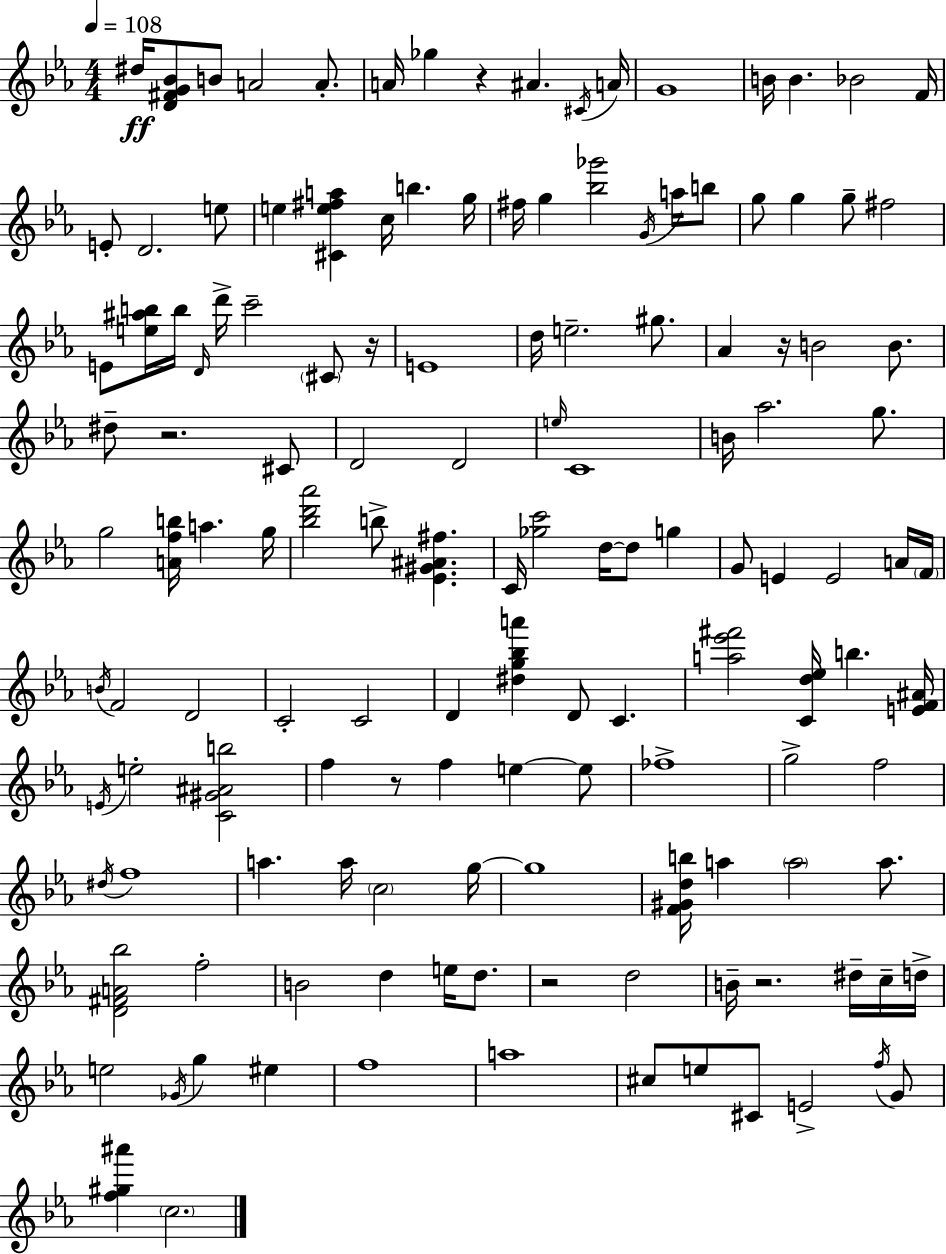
X:1
T:
M:4/4
L:1/8
Q:1/4=108
K:Cm
!ff!^d/2 [=D^FGB] =B =A4 .=A3/2 | =A/2 _g2 z2 ^A3 {/^C/2} =A/2 | G8 | =B/2 =B3 _B4 F/2 |
.=E D6 =e | =e2 [^C=e^f=a]2 =c/2 =b3 g/2 | ^f/2 g2 [b_g']4 {/=G/2} =a/2 =b | g g2 !tenuto!g ^f4 |
=E [=e^a=b]/2 =b/2 {D/2} !accent!d'/2 !tenuto!c'4 ^C z/2 | =E8 | d/2 !tenuto!=e6 ^g3/2 | A2 z/2 =B4 =B3/2 |
!tenuto!^d z6 ^C | D4 D4 | {=e/2} C8 | =B/2 a6 g3/2 |
g4 [=Af=b]/2 =a3 g/2 | [bd'a']4 !accent!=b [E^G^A^f]3 | C/2 [_gc']4 d/2- d =g2 | G =E2 =E4 =A/2 F/2 |
{/=B/2} F4 D4 | .C4 C4 | D2 [^dgb=a']2 =D C3 | [=ae'^f']4 [Cde]/2 =b3 [=E=F^A]/2 |
{/=E/2} .=e4 [C^G^A=b]4 | f2 z f2 =e2- =e | !accent!_f8 | !accent!g4 f4 |
{/^d/2} f8 | =a3 =a/2 c4 g/2- | g8 | [F^Gd=b]/2 =a2 =a4 =a3/2 |
[D^F=Ab]4 .=f4 | =B4 d2 =e/2 d3/2 | z4 d4 | !tenuto!=B/2 z6 !tenuto!^d/2 !tenuto!c/2 !accent!=d/2 |
=e4 {/_G/2} =g2 ^e2 | f8 | =a8 | ^c =e ^C !accent!=E4 {/f/2} G |
[f^g^a']2 c6 |]